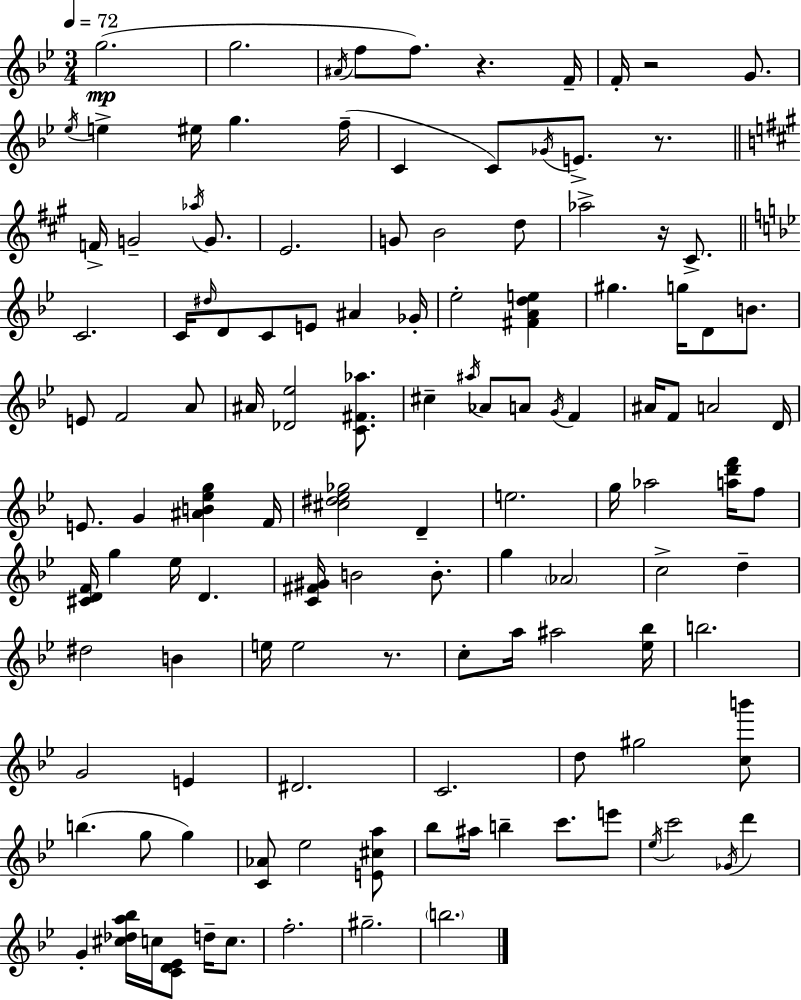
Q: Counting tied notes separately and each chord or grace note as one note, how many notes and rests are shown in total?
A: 124